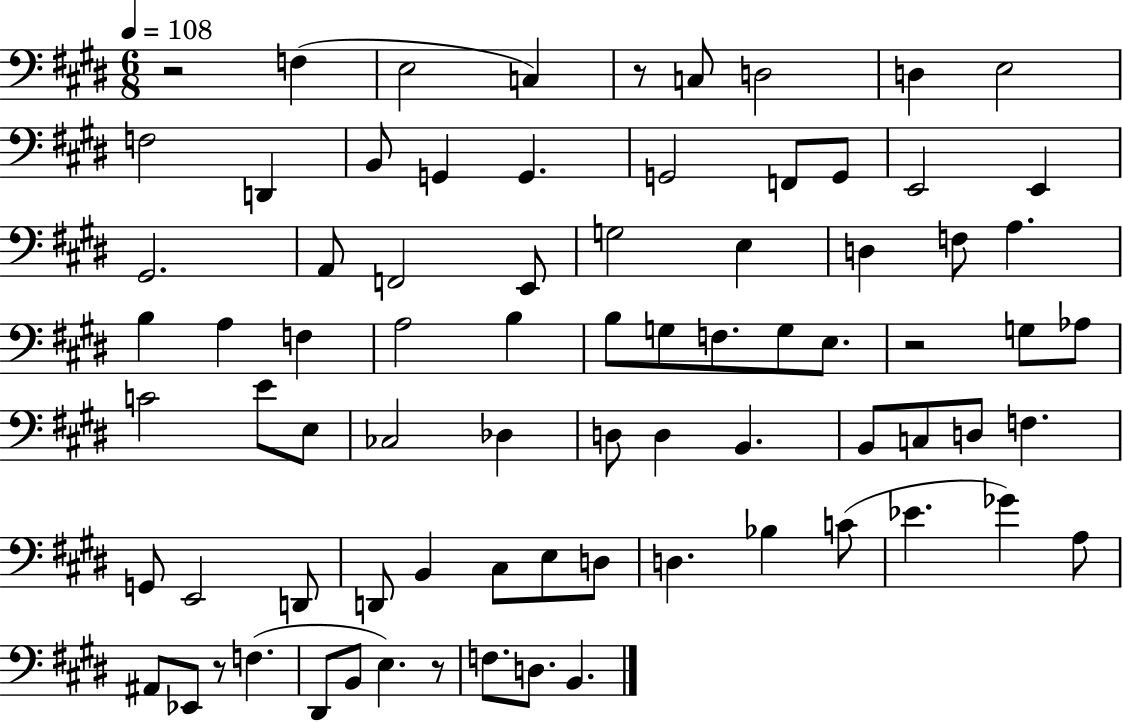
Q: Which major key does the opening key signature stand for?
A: E major